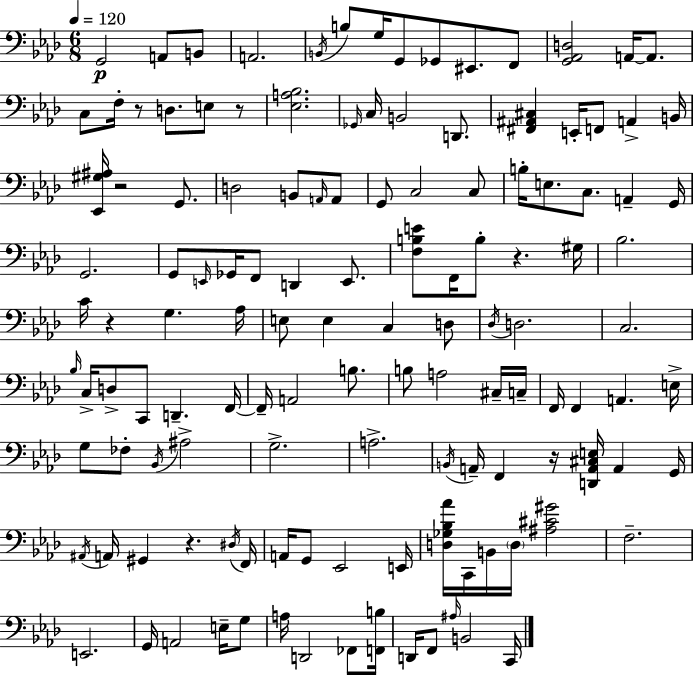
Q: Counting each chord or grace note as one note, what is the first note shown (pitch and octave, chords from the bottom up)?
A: G2